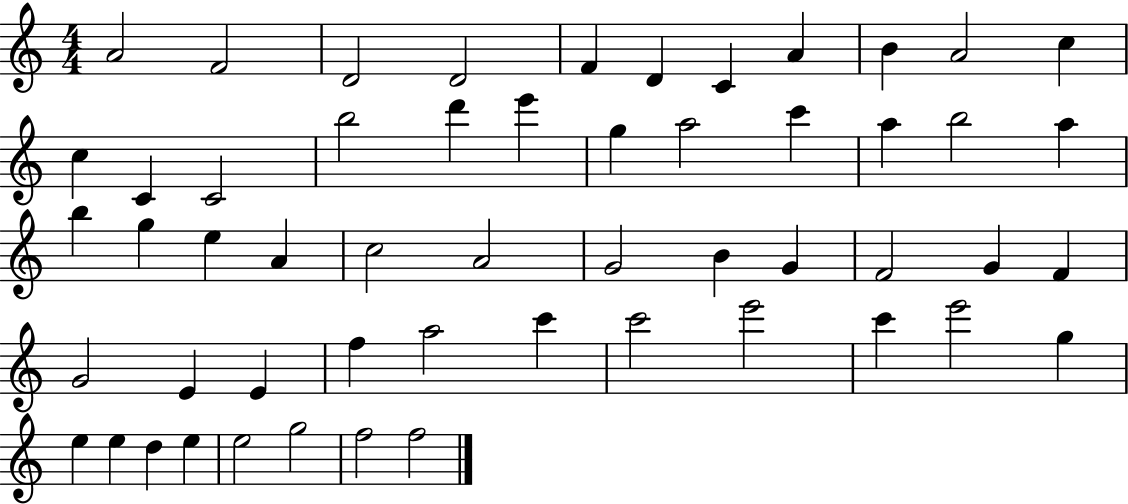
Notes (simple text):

A4/h F4/h D4/h D4/h F4/q D4/q C4/q A4/q B4/q A4/h C5/q C5/q C4/q C4/h B5/h D6/q E6/q G5/q A5/h C6/q A5/q B5/h A5/q B5/q G5/q E5/q A4/q C5/h A4/h G4/h B4/q G4/q F4/h G4/q F4/q G4/h E4/q E4/q F5/q A5/h C6/q C6/h E6/h C6/q E6/h G5/q E5/q E5/q D5/q E5/q E5/h G5/h F5/h F5/h